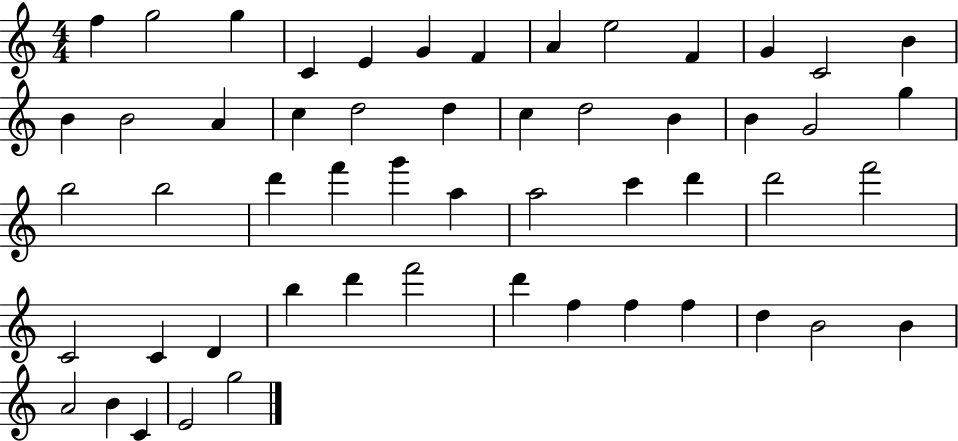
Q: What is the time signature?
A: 4/4